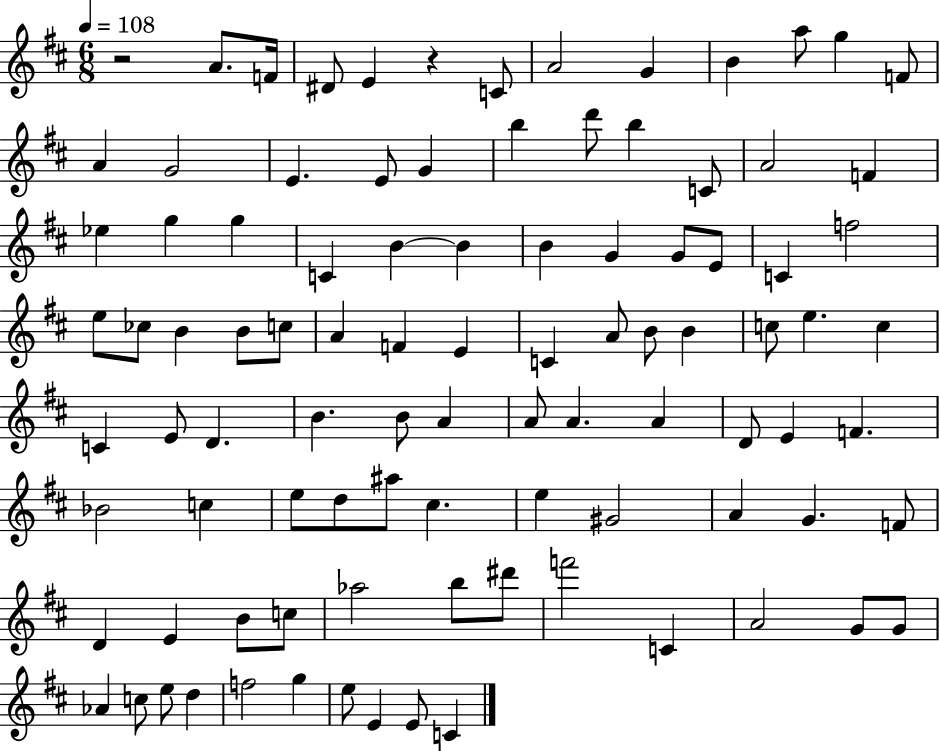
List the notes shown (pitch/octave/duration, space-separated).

R/h A4/e. F4/s D#4/e E4/q R/q C4/e A4/h G4/q B4/q A5/e G5/q F4/e A4/q G4/h E4/q. E4/e G4/q B5/q D6/e B5/q C4/e A4/h F4/q Eb5/q G5/q G5/q C4/q B4/q B4/q B4/q G4/q G4/e E4/e C4/q F5/h E5/e Cb5/e B4/q B4/e C5/e A4/q F4/q E4/q C4/q A4/e B4/e B4/q C5/e E5/q. C5/q C4/q E4/e D4/q. B4/q. B4/e A4/q A4/e A4/q. A4/q D4/e E4/q F4/q. Bb4/h C5/q E5/e D5/e A#5/e C#5/q. E5/q G#4/h A4/q G4/q. F4/e D4/q E4/q B4/e C5/e Ab5/h B5/e D#6/e F6/h C4/q A4/h G4/e G4/e Ab4/q C5/e E5/e D5/q F5/h G5/q E5/e E4/q E4/e C4/q